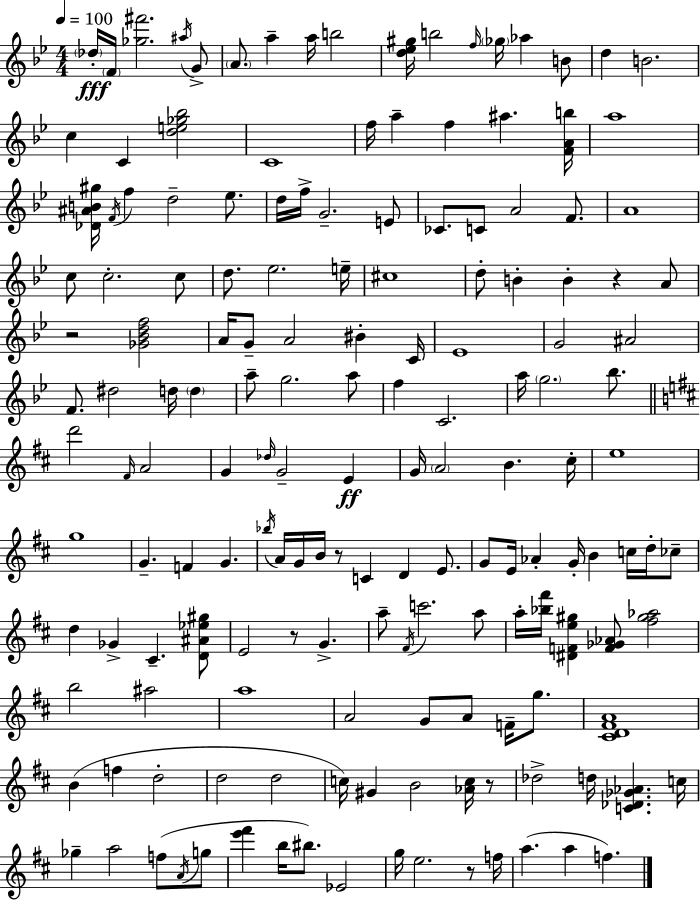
Db5/s F4/s [Gb5,F#6]/h. {A#5/s} G4/e A4/e. A5/q A5/s B5/h [D5,Eb5,G#5]/s B5/h {F5/s} Gb5/s Ab5/q B4/e D5/q B4/h. C5/q C4/q [D5,E5,Gb5,Bb5]/h C4/w F5/s A5/q F5/q A#5/q. [F4,A4,B5]/s A5/w [Db4,A#4,B4,G#5]/s {F4/s} F5/q D5/h Eb5/e. D5/s F5/s G4/h. E4/e Cb4/e. C4/e A4/h F4/e. A4/w C5/e C5/h. C5/e D5/e. Eb5/h. E5/s C#5/w D5/e B4/q B4/q R/q A4/e R/h [Gb4,Bb4,D5,F5]/h A4/s G4/e A4/h B#4/q C4/s Eb4/w G4/h A#4/h F4/e. D#5/h D5/s D5/q A5/e G5/h. A5/e F5/q C4/h. A5/s G5/h. Bb5/e. D6/h {F#4/s} A4/h G4/q {Db5/s} G4/h E4/q G4/s A4/h B4/q. C#5/s E5/w G5/w G4/q. F4/q G4/q. {Bb5/s} A4/s G4/s B4/s R/e C4/q D4/q E4/e. G4/e E4/s Ab4/q G4/s B4/q C5/s D5/s Cb5/e D5/q Gb4/q C#4/q. [D4,A#4,Eb5,G#5]/e E4/h R/e G4/q. A5/e {F#4/s} C6/h. A5/e A5/s [Bb5,F#6]/s [D#4,F4,E5,G#5]/q [F4,Gb4,Ab4]/e [F#5,G#5,Ab5]/h B5/h A#5/h A5/w A4/h G4/e A4/e F4/s G5/e. [C#4,D4,F#4,A4]/w B4/q F5/q D5/h D5/h D5/h C5/s G#4/q B4/h [Ab4,C5]/s R/e Db5/h D5/s [C4,Db4,Gb4,Ab4]/q. C5/s Gb5/q A5/h F5/e {A4/s} G5/e [E6,F#6]/q B5/s B#5/e. Eb4/h G5/s E5/h. R/e F5/s A5/q. A5/q F5/q.